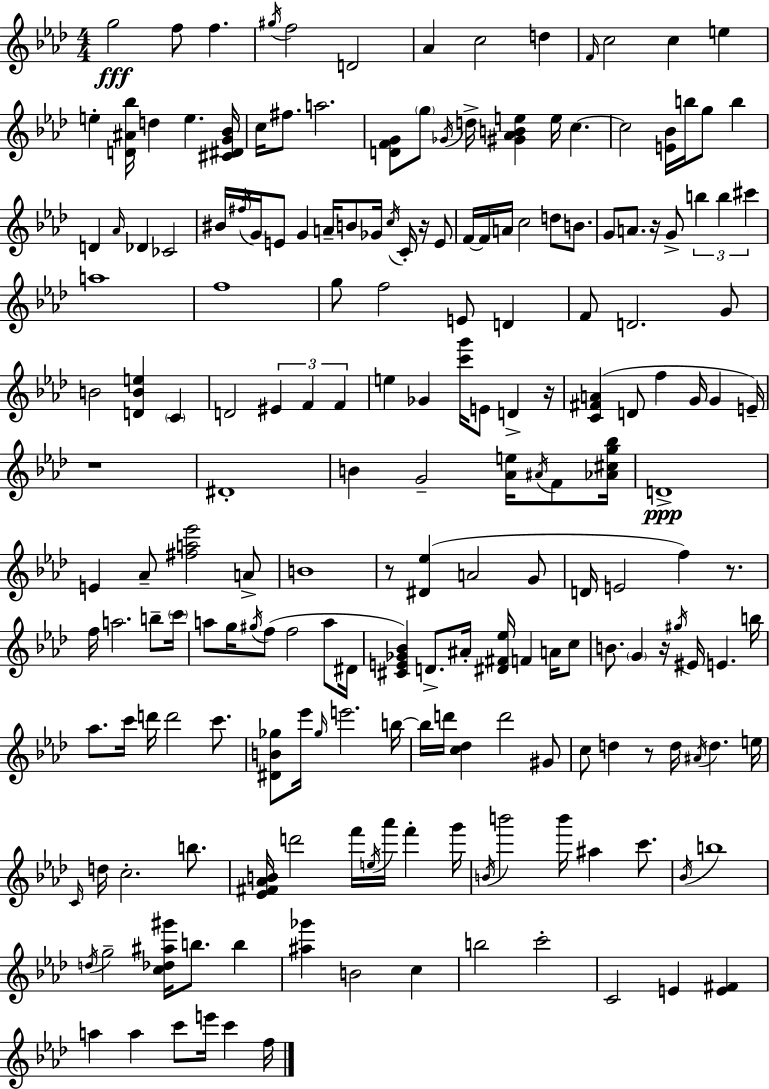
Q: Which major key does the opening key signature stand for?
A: Ab major